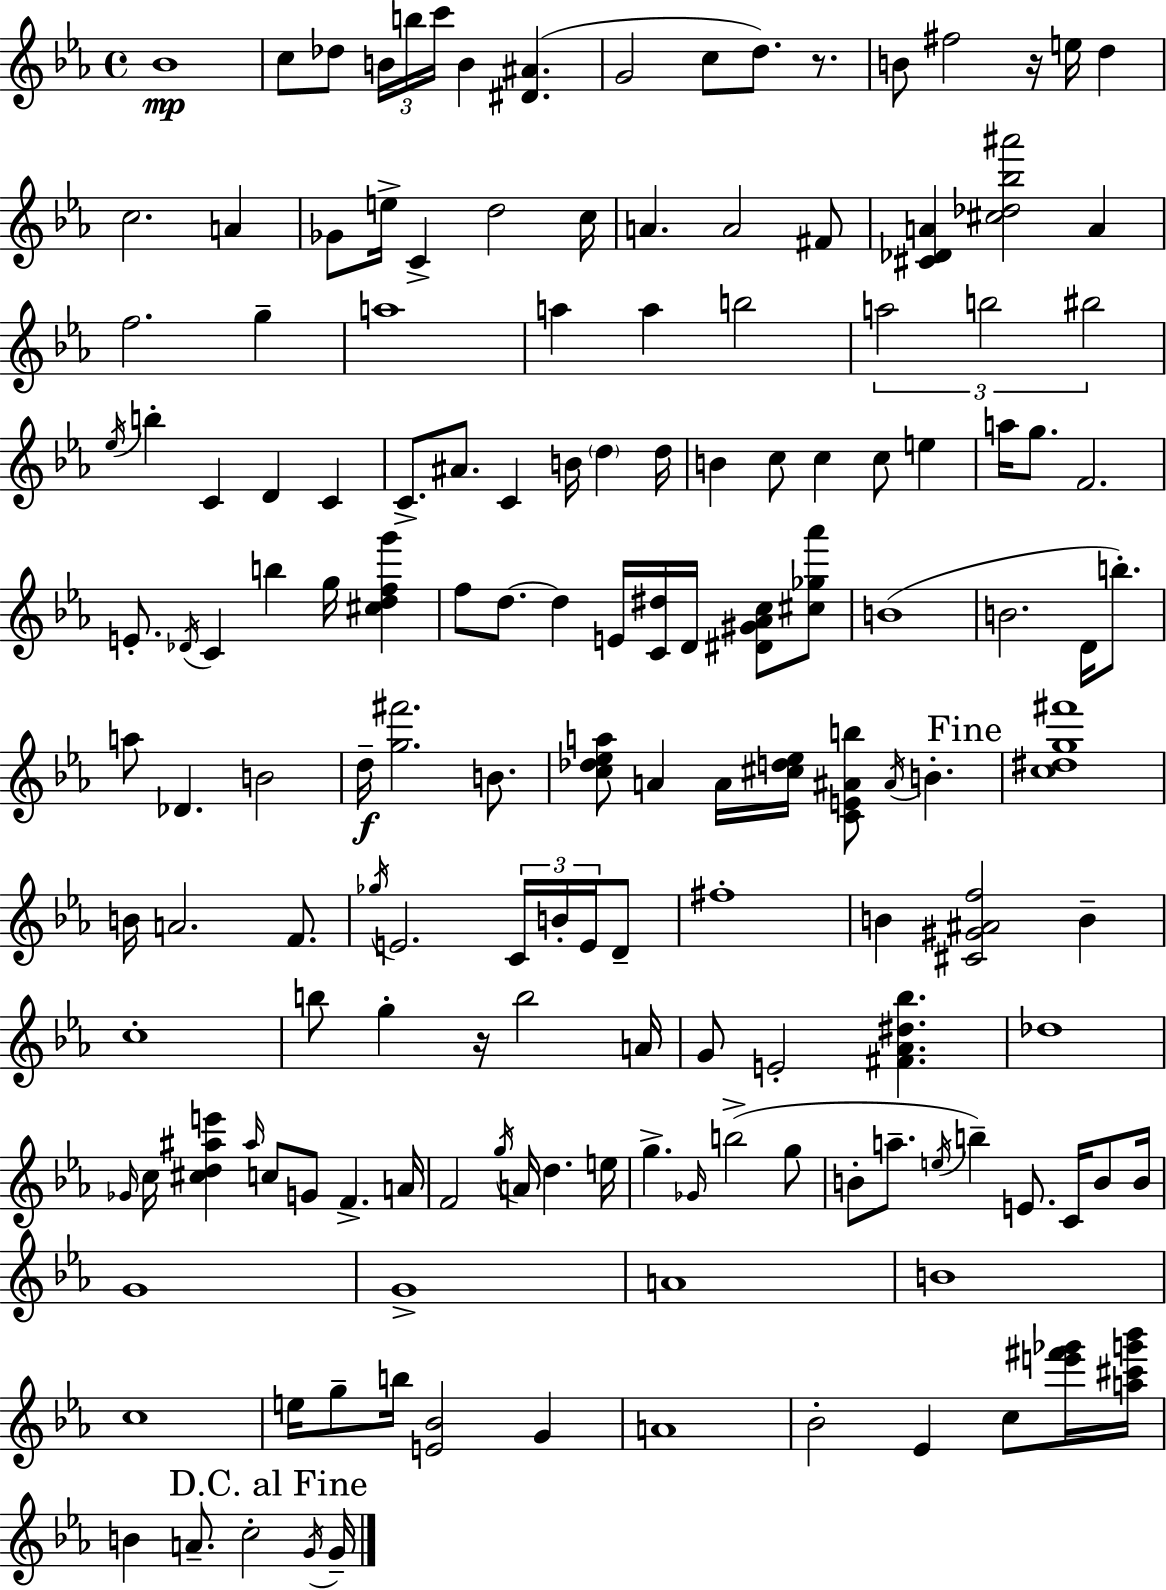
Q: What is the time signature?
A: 4/4